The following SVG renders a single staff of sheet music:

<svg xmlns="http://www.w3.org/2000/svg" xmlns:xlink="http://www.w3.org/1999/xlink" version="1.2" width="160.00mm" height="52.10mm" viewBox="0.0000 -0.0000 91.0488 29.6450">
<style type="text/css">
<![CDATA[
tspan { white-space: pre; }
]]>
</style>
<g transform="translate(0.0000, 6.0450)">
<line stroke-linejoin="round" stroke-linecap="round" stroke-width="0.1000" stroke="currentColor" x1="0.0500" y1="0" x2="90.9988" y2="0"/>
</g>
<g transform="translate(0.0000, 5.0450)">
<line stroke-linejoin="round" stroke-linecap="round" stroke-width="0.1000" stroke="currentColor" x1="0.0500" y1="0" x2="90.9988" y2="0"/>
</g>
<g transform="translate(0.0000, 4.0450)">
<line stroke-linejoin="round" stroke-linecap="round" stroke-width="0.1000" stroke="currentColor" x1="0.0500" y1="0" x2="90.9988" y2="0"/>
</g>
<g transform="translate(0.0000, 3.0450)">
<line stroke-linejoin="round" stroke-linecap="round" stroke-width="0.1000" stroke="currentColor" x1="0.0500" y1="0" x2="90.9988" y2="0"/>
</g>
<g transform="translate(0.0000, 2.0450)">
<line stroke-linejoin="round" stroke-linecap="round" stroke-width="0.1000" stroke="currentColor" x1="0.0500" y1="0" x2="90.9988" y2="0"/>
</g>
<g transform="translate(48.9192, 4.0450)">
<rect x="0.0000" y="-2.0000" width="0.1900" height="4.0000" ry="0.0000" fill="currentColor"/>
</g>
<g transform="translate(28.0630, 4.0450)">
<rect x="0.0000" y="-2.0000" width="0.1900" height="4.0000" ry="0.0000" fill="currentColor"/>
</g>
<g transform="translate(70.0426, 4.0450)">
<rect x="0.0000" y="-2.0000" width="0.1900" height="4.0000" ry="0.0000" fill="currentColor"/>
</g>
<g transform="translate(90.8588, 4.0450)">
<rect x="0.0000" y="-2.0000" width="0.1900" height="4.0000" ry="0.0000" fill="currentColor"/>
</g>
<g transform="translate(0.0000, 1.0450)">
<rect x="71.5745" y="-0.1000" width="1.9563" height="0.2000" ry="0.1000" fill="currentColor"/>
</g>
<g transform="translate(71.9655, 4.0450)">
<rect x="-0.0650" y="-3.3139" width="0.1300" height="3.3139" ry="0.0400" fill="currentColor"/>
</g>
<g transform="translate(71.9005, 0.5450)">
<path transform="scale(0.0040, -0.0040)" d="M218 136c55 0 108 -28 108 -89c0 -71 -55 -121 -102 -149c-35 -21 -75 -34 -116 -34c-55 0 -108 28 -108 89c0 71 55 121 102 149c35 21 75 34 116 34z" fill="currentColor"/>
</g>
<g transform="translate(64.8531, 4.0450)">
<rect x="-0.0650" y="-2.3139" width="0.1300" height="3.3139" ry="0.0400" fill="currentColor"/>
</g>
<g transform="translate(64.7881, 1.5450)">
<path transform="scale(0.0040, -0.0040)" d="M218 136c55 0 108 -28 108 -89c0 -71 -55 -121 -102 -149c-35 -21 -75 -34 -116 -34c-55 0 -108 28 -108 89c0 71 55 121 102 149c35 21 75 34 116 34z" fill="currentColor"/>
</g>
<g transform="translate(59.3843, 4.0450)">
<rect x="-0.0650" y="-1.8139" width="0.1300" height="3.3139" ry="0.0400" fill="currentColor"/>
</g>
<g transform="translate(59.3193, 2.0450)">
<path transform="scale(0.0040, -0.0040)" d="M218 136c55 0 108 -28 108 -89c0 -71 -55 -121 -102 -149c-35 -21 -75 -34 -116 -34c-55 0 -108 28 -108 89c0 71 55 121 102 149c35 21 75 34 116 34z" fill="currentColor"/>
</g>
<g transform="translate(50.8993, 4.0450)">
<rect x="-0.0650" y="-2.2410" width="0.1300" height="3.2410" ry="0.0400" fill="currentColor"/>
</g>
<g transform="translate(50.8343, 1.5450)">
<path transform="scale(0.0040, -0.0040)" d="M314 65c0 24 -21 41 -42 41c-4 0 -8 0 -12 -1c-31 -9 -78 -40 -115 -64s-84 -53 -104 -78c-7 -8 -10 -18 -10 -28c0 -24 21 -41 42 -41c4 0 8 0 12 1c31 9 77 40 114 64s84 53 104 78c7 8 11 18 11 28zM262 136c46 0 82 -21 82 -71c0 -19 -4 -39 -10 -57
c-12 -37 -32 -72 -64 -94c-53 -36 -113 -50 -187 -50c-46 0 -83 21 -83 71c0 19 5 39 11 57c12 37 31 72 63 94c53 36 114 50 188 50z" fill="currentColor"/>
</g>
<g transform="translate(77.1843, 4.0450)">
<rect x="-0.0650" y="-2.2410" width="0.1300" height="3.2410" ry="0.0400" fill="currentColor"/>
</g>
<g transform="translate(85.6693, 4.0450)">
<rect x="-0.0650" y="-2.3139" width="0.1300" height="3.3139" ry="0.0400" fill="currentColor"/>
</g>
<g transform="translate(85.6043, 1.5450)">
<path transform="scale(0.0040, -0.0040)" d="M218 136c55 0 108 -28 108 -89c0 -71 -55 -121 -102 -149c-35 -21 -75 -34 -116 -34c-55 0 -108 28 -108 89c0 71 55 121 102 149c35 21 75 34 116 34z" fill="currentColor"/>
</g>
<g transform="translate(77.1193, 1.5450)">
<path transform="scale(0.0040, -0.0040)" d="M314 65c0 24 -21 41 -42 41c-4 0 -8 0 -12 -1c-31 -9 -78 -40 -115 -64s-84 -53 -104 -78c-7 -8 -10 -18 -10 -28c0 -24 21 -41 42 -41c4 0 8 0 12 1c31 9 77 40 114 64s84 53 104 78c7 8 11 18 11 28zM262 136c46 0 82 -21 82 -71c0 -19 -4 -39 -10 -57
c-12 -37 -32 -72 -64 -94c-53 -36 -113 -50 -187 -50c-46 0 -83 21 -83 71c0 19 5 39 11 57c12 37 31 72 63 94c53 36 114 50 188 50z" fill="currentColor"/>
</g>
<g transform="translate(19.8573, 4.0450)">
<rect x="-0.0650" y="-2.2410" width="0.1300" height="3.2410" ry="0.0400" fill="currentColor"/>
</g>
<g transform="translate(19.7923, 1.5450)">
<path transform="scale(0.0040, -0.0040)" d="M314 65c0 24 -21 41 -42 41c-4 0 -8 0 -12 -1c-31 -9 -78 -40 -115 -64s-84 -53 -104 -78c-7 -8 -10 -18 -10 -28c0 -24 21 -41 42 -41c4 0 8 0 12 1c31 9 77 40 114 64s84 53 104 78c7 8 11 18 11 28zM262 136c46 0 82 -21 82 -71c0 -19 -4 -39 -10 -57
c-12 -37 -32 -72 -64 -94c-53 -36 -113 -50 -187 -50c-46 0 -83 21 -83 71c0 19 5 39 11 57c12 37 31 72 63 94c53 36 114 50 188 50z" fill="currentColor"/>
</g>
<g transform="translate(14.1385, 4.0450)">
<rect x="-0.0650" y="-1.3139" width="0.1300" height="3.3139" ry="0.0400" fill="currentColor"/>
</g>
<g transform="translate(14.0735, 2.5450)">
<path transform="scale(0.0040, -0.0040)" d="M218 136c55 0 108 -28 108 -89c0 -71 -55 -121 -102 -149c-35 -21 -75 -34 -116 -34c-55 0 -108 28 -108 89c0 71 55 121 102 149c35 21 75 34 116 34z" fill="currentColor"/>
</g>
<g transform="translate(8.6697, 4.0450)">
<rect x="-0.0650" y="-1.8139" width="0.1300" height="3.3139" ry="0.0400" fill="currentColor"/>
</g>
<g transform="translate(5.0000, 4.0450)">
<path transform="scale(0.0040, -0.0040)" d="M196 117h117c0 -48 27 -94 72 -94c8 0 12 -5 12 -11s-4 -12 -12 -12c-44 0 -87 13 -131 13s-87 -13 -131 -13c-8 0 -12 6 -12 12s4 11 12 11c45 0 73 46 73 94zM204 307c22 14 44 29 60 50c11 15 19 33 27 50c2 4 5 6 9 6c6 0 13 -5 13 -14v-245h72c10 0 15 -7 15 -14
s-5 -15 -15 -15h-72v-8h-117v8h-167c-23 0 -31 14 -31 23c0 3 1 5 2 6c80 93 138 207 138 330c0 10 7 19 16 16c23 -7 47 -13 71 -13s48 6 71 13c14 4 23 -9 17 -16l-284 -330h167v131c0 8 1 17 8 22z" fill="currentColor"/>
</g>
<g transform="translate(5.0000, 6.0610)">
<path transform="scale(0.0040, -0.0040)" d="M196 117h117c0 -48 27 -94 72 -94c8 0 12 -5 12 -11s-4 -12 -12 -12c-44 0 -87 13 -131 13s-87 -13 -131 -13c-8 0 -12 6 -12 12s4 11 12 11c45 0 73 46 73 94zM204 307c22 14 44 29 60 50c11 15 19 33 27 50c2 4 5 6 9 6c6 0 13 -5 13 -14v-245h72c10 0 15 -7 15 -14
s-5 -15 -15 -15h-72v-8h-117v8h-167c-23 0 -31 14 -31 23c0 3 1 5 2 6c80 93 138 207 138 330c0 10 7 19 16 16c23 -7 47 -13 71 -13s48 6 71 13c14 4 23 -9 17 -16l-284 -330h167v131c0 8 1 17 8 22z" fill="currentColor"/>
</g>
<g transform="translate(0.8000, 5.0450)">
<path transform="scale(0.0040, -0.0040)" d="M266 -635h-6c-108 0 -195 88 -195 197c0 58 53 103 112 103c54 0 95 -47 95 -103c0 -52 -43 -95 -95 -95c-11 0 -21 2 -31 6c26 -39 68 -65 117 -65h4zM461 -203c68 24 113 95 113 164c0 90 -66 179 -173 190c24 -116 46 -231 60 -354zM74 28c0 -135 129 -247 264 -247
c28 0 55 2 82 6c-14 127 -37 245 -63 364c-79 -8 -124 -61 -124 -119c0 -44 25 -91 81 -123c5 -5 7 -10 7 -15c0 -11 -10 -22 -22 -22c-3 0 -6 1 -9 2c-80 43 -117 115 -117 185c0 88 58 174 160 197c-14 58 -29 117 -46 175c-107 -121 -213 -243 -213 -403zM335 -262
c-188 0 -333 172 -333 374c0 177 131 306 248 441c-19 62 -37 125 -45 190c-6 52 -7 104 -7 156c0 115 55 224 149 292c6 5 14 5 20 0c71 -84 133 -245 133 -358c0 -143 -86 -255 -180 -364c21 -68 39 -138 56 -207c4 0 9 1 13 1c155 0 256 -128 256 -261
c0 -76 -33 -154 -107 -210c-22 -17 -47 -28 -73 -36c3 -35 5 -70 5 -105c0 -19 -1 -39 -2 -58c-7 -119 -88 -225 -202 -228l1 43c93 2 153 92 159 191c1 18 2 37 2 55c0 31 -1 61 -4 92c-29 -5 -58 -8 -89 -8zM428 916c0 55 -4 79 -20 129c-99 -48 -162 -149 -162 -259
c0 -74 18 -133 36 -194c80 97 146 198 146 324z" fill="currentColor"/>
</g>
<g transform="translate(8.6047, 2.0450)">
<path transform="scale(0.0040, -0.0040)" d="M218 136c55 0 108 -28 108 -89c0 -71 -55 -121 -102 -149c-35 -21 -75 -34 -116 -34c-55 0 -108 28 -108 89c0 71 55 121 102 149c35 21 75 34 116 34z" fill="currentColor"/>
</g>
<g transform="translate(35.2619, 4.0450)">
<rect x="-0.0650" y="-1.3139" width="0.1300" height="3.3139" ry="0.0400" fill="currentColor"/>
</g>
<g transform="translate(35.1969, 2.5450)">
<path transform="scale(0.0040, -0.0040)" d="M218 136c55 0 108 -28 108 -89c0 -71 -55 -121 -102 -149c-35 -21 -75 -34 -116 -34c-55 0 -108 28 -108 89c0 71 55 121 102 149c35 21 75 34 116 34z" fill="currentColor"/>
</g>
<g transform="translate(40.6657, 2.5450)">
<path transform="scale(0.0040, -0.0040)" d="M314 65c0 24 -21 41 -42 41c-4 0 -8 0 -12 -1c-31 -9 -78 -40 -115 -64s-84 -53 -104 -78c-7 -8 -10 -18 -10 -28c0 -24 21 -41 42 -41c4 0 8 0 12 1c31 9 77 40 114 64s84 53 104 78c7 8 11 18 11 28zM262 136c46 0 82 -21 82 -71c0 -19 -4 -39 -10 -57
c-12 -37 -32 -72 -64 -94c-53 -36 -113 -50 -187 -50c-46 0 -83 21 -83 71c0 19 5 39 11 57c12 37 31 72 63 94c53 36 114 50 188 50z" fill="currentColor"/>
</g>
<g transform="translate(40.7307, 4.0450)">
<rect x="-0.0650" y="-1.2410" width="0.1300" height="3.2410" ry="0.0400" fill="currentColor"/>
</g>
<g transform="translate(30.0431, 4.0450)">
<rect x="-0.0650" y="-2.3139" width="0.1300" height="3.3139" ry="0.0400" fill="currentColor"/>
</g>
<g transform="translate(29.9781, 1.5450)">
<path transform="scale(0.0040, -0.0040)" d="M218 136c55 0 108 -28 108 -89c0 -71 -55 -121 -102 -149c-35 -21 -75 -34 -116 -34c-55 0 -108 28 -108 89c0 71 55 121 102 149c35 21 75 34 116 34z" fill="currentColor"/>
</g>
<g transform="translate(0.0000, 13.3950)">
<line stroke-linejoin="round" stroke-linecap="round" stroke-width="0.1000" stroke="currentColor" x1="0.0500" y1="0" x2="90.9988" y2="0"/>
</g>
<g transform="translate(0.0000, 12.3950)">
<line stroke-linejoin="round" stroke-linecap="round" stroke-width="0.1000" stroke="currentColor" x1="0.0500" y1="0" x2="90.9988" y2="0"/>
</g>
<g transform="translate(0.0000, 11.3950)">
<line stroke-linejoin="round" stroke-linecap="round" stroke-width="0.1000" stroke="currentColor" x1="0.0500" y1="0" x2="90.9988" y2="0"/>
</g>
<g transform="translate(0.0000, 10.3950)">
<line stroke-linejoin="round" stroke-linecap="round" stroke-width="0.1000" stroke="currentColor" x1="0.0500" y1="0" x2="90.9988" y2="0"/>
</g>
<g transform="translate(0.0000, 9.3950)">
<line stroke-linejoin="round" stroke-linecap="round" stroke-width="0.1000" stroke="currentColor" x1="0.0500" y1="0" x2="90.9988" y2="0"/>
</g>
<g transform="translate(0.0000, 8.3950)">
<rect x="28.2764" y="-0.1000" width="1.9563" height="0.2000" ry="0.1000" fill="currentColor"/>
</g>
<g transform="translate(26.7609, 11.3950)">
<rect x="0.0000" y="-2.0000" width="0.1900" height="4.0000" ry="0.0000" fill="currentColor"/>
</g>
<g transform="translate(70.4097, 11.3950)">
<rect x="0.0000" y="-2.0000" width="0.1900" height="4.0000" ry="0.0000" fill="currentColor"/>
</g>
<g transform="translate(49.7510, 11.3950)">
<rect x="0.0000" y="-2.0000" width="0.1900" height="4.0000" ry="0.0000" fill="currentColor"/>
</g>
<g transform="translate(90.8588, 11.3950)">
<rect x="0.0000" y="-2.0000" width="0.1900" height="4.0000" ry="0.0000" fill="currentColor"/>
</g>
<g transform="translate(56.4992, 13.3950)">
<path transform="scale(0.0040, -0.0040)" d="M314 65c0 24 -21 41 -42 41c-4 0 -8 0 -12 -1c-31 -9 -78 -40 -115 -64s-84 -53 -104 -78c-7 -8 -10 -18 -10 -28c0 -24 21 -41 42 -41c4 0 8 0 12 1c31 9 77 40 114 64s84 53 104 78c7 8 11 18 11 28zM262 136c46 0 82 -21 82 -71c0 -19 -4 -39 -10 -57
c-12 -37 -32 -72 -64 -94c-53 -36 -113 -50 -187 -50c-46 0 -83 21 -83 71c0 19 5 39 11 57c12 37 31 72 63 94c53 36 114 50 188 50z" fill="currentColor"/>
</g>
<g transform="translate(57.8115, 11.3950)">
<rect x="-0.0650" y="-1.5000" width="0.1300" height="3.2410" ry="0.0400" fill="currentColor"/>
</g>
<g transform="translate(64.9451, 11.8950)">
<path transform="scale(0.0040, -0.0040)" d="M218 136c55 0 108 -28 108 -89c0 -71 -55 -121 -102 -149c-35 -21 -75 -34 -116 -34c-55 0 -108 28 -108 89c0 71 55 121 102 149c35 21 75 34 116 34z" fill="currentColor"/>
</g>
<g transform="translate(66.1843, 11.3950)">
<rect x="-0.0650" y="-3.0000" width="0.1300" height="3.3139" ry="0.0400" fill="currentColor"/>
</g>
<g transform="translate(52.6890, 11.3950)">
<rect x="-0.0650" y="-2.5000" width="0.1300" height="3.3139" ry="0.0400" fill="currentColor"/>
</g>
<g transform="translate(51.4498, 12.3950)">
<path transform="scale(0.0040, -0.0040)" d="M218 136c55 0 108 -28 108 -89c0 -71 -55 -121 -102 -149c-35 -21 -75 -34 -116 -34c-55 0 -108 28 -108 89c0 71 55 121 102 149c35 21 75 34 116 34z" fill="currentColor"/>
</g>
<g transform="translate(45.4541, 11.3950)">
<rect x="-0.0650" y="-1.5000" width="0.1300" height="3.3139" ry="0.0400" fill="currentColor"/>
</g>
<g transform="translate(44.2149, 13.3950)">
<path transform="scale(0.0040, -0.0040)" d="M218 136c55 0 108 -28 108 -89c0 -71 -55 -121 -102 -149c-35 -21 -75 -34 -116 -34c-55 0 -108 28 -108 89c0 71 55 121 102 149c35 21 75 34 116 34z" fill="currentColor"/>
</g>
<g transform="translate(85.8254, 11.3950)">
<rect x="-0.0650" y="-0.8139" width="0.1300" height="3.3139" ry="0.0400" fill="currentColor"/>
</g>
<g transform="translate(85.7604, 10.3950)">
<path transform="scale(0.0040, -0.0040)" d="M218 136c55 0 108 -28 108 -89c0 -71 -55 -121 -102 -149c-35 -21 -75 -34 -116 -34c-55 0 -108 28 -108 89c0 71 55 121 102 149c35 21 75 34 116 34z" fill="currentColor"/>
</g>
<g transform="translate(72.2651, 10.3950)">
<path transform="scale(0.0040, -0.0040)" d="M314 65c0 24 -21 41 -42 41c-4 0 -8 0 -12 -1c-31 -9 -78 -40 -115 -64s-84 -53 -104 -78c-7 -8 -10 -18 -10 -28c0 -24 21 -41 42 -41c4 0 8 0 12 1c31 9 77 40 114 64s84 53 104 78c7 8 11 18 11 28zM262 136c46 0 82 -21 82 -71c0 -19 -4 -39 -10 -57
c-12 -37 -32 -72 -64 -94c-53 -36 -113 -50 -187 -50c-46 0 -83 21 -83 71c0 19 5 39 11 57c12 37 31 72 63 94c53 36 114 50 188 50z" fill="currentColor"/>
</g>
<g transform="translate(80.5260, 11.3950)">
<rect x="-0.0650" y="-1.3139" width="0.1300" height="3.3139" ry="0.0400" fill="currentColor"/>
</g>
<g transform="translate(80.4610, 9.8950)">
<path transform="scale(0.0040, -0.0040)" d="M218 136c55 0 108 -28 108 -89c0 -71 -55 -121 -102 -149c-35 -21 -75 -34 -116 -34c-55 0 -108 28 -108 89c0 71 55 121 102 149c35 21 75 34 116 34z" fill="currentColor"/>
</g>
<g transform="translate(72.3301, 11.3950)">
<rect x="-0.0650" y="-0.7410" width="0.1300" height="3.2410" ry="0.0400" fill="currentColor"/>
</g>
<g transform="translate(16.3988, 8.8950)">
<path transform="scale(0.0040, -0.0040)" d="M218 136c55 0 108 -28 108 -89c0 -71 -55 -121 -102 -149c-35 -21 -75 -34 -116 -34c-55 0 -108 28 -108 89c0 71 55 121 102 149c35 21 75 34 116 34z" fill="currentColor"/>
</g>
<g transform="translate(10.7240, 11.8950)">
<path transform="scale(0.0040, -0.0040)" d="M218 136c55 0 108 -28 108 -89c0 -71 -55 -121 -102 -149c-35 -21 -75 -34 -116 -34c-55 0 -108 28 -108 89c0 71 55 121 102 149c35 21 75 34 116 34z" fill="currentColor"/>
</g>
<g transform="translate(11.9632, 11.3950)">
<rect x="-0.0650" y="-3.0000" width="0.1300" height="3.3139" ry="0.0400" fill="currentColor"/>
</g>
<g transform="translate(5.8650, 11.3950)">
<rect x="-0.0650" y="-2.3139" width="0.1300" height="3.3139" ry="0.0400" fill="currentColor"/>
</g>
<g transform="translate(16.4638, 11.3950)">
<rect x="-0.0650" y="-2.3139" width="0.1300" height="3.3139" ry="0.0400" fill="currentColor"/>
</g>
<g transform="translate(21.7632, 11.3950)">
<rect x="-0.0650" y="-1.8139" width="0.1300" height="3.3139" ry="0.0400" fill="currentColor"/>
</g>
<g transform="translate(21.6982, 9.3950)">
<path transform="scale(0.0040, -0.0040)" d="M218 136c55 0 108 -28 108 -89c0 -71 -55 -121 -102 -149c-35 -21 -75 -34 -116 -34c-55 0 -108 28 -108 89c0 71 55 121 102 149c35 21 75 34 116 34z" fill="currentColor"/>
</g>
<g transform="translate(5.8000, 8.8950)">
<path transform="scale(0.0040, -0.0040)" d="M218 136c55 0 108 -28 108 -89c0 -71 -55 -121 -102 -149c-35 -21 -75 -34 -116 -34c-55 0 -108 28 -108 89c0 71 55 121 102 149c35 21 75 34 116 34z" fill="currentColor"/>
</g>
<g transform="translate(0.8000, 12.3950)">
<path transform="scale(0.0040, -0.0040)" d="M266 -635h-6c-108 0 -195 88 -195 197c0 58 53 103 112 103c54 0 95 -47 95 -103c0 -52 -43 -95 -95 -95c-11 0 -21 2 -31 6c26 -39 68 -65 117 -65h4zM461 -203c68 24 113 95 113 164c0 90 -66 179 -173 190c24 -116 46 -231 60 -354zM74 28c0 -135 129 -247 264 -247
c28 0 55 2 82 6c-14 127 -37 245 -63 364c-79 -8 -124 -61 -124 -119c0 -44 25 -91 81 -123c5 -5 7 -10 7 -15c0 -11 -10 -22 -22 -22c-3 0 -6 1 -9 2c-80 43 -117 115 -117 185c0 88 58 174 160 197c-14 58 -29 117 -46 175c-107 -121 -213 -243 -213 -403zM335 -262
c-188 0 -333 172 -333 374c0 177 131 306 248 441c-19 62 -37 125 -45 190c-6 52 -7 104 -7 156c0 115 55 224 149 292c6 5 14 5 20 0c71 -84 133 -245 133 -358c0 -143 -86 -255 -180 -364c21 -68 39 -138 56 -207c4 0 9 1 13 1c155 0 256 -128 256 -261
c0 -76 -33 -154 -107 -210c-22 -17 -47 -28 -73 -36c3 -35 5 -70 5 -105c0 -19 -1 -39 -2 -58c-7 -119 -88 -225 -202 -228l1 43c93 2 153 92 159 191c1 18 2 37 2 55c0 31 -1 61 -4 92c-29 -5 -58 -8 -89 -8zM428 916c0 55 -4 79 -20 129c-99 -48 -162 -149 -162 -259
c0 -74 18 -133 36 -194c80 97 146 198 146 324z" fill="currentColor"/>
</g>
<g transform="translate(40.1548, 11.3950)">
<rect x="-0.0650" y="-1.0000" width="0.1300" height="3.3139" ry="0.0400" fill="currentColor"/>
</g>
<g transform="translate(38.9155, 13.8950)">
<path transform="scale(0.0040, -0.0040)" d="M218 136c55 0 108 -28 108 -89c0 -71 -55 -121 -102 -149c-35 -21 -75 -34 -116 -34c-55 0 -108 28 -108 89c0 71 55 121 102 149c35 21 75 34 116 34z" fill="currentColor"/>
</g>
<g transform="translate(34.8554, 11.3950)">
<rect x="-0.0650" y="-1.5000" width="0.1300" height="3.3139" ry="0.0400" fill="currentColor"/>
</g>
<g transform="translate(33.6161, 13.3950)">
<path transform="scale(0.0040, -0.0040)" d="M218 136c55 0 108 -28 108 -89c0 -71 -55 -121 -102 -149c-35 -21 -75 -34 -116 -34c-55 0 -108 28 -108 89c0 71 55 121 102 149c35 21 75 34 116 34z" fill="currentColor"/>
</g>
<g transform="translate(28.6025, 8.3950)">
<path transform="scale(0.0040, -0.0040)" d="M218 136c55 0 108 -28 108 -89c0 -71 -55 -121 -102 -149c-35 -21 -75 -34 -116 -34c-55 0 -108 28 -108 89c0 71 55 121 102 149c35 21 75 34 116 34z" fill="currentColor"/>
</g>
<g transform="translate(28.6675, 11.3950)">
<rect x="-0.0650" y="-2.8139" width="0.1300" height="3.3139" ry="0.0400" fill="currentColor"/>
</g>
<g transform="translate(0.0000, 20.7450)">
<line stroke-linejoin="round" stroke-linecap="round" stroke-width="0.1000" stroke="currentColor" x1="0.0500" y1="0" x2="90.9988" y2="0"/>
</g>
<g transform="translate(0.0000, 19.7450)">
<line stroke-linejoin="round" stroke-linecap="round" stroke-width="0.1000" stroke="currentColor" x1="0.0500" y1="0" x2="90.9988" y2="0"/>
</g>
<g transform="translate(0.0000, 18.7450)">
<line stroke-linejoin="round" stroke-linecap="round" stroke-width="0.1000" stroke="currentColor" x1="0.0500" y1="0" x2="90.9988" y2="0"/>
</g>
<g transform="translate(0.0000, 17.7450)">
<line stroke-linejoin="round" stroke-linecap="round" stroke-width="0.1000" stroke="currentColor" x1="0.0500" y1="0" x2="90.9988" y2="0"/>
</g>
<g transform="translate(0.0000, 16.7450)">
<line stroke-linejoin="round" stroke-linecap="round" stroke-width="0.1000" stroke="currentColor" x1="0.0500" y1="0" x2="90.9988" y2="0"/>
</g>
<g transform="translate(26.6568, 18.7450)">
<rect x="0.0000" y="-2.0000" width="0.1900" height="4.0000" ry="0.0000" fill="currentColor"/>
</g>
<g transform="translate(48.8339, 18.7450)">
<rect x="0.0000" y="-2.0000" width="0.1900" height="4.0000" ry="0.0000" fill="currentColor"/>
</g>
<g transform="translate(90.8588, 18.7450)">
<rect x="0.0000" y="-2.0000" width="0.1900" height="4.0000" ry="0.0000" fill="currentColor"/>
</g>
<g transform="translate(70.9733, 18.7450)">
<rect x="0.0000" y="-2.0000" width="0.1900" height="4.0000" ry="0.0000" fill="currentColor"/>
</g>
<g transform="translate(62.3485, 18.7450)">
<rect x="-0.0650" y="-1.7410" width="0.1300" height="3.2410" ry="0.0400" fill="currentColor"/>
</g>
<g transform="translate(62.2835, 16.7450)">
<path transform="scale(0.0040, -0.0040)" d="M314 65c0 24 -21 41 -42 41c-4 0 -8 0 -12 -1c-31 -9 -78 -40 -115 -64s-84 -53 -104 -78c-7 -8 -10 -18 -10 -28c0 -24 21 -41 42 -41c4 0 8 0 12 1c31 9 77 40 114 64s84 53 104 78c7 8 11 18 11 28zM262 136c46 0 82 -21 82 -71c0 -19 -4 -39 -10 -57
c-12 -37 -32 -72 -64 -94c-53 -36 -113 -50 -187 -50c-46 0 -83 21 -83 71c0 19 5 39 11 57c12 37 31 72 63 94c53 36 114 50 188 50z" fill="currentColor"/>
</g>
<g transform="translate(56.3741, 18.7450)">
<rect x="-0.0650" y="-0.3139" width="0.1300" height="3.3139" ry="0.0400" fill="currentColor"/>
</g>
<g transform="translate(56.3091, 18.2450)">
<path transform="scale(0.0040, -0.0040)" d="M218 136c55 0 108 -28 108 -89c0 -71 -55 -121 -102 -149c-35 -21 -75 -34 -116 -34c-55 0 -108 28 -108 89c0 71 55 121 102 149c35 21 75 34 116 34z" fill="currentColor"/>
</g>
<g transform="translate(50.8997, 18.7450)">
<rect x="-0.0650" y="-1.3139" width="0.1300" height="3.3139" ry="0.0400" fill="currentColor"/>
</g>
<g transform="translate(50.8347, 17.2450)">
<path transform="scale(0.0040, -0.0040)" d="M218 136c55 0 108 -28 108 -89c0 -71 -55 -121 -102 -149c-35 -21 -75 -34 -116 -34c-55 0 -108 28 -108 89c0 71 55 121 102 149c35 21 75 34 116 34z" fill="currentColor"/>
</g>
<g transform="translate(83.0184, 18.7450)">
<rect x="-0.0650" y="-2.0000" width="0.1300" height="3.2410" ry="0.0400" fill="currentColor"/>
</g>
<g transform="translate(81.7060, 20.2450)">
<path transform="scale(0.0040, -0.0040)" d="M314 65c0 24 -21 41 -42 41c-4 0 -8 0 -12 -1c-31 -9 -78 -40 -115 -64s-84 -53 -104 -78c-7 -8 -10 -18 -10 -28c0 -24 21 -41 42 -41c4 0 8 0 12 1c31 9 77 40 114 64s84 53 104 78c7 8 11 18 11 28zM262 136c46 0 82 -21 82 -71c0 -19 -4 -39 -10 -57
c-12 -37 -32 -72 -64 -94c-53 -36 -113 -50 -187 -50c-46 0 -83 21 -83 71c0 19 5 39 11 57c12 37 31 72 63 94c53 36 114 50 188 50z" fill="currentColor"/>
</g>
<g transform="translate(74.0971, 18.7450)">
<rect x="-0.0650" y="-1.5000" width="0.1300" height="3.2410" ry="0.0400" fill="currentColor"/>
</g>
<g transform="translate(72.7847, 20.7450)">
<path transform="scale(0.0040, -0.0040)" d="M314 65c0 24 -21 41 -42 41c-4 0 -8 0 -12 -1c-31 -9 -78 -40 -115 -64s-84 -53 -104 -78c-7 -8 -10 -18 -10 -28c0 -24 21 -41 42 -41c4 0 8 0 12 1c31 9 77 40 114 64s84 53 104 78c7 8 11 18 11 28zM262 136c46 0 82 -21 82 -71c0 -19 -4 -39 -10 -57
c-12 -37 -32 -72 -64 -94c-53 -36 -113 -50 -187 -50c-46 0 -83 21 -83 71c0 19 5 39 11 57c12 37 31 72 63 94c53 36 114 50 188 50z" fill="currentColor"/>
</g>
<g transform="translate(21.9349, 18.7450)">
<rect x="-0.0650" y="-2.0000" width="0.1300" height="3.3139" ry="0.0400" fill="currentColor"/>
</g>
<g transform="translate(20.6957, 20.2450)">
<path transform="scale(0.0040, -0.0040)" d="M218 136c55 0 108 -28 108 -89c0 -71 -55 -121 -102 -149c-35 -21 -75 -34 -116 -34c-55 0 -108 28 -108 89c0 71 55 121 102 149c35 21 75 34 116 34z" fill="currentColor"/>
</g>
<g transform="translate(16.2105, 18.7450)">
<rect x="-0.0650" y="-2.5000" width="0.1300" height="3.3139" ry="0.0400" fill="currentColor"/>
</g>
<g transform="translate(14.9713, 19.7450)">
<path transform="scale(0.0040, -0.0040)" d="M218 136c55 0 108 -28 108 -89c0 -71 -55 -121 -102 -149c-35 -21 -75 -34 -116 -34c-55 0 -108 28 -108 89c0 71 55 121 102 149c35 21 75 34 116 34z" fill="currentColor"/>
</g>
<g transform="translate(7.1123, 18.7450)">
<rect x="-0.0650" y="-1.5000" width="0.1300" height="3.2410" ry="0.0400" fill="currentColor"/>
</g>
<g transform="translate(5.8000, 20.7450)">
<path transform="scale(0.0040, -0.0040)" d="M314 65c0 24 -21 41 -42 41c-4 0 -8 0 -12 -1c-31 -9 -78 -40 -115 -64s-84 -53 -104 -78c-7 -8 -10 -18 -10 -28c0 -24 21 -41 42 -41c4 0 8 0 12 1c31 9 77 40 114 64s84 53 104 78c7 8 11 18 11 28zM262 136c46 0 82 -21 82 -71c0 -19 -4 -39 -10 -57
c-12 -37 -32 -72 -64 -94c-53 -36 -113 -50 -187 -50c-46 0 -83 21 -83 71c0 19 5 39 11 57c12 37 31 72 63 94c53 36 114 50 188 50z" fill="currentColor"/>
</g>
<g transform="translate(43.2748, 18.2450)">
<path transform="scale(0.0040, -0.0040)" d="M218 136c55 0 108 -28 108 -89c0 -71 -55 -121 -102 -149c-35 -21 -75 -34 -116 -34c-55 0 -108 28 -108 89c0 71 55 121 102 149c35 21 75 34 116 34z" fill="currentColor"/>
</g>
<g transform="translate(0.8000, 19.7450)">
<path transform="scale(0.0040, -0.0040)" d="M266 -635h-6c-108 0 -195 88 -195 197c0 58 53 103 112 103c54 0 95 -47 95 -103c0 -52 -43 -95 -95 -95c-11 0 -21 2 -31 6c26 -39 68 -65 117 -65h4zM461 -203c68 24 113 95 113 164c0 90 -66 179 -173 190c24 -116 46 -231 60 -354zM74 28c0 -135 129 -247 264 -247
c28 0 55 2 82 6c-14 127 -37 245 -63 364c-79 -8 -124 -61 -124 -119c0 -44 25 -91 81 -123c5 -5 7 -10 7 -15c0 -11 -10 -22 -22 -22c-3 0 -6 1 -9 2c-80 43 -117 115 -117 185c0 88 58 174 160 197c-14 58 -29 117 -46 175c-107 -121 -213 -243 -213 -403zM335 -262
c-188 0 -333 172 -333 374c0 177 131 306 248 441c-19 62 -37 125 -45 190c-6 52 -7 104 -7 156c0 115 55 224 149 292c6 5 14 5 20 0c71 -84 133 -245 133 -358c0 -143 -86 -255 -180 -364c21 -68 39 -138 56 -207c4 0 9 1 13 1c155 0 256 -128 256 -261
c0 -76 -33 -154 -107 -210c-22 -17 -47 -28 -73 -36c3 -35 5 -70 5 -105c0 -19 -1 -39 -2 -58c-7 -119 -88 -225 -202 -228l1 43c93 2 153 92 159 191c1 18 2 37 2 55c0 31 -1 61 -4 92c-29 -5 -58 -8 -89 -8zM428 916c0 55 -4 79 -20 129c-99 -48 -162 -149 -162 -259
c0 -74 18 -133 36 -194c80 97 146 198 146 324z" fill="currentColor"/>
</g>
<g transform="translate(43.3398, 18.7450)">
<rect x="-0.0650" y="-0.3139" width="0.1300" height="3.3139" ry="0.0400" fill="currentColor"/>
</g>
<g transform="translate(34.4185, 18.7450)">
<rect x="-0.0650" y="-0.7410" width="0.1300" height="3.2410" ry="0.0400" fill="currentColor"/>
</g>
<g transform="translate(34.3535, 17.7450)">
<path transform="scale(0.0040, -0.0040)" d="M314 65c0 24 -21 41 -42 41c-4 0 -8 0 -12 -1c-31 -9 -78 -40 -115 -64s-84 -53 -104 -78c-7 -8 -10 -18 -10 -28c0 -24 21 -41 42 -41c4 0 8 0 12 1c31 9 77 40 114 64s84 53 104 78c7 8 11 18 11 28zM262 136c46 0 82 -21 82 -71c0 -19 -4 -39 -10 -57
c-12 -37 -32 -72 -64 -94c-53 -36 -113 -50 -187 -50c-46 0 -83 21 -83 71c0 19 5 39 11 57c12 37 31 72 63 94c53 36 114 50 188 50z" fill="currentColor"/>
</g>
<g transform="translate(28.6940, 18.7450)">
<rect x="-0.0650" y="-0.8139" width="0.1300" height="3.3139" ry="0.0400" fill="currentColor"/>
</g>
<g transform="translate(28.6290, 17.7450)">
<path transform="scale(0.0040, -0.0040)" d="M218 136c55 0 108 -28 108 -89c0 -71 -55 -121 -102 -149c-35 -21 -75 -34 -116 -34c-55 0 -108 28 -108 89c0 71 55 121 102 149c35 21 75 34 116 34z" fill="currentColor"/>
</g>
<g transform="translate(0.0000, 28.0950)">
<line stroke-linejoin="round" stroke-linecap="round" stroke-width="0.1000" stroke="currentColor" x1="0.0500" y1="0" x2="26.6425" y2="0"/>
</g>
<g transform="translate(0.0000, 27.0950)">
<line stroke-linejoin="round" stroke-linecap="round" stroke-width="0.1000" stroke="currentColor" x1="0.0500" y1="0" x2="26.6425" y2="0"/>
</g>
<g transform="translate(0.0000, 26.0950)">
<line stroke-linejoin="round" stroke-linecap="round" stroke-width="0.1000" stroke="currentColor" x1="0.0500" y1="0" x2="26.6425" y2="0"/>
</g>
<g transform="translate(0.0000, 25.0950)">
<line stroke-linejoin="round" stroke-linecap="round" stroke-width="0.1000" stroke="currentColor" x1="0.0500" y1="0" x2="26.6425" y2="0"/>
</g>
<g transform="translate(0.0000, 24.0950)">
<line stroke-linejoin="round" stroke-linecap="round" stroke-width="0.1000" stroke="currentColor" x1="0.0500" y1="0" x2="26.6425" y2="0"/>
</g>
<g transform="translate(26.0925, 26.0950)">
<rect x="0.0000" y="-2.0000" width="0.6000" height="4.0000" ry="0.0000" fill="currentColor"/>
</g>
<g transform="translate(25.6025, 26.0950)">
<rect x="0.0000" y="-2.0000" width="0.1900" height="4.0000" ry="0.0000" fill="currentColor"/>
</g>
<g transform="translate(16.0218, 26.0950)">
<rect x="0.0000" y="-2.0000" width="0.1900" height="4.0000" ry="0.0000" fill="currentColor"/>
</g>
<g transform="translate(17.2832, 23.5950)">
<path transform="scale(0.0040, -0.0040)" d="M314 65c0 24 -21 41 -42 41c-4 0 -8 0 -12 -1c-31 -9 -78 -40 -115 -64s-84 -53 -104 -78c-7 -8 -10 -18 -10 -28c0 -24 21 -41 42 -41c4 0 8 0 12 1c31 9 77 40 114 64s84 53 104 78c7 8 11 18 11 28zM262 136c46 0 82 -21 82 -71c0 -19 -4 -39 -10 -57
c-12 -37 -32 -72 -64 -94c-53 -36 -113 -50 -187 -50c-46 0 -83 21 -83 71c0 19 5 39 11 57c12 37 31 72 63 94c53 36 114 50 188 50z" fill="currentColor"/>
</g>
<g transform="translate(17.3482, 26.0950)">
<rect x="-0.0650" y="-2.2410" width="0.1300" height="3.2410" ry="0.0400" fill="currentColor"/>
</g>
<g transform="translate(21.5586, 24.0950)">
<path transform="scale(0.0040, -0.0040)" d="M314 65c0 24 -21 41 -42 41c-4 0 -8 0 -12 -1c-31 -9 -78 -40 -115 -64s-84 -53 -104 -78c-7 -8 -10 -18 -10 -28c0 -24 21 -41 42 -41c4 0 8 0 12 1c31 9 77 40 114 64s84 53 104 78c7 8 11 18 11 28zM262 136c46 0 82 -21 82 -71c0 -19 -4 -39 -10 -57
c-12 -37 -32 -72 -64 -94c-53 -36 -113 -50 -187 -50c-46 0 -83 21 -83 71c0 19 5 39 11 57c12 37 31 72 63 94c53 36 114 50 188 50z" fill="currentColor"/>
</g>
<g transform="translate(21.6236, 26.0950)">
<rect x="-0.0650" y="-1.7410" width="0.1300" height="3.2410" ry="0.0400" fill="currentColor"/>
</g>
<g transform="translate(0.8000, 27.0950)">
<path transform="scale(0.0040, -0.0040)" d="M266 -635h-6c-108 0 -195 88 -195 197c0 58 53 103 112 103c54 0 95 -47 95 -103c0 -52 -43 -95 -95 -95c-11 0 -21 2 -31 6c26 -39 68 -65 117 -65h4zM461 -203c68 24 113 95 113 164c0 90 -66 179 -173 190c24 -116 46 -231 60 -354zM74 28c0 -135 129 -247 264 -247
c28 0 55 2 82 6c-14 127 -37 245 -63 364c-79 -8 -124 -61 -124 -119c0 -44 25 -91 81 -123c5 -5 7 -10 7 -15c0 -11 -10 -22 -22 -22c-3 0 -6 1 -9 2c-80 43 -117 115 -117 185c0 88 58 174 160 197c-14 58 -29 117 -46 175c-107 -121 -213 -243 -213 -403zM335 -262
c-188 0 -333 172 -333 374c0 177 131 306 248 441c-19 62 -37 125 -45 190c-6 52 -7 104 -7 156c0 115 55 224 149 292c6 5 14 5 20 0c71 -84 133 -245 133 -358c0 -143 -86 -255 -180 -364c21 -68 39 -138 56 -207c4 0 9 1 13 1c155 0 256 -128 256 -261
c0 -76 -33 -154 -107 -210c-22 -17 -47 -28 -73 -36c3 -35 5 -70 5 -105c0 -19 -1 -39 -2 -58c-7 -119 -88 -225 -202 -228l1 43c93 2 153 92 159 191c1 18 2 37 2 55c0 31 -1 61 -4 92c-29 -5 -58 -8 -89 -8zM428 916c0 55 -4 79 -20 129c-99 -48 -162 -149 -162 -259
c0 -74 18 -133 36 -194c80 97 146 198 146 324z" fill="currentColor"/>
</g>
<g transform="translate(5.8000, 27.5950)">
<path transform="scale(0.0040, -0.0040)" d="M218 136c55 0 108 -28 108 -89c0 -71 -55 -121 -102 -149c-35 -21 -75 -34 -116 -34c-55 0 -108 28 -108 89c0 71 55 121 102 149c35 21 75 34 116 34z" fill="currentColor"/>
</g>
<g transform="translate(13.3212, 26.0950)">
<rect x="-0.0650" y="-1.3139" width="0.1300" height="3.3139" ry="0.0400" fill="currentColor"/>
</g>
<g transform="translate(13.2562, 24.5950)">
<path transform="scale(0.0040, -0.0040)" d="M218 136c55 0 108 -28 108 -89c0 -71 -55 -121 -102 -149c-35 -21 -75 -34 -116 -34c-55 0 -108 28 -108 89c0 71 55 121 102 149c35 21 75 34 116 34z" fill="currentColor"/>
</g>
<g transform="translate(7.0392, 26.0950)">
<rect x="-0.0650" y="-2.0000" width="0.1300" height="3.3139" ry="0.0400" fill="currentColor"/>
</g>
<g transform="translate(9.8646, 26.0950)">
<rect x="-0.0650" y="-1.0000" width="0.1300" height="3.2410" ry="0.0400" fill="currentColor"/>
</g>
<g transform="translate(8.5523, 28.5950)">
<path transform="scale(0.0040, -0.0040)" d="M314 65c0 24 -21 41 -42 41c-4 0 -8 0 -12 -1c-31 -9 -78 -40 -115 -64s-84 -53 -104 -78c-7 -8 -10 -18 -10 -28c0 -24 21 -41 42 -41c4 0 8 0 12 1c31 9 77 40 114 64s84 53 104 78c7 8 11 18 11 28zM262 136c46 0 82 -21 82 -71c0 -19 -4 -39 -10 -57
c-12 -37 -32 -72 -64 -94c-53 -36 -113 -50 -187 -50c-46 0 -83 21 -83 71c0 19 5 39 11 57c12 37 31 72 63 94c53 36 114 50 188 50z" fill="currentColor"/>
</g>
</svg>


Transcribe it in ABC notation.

X:1
T:
M:4/4
L:1/8
K:C
f2 e2 g4 | g2 e2 e4 | g4 f2 g2 | b2 g4 g2 |
g2 A2 g2 f2 | a2 E2 D2 E2 | G2 E4 A2 | d4 e2 d2 |
E4 G2 F2 | d2 d4 c2 | e2 c2 f4 | E4 F4 |
F2 D4 e2 | g4 f4 |]